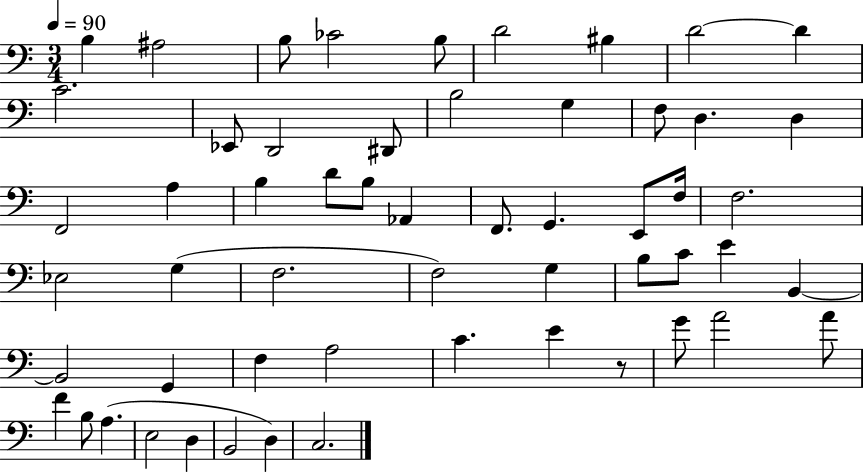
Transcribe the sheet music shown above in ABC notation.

X:1
T:
M:3/4
L:1/8
Q:1/4=90
K:C clef=bass
B,2 ^A,4 | B, _C4 B, | D4 ^B,2 | D4- D2 |
C6 | _E,, D,,4 ^D,, | B,4 G,2 | F, D,3 D,2 |
F,,4 A,2 | B,2 D B, _A,,2 | F,,3/2 G,,3 E,, F,/2 | F,6 |
_E,4 (G,2 | F,6 | F,4) G,2 | B, C E2 B,,2- |
B,,4 G,,2 | F,2 A,4 | C3 E2 z | G A4 A |
F2 B, (A,3 | E,4 D,2 | B,,4 D,2) | C,6 |]